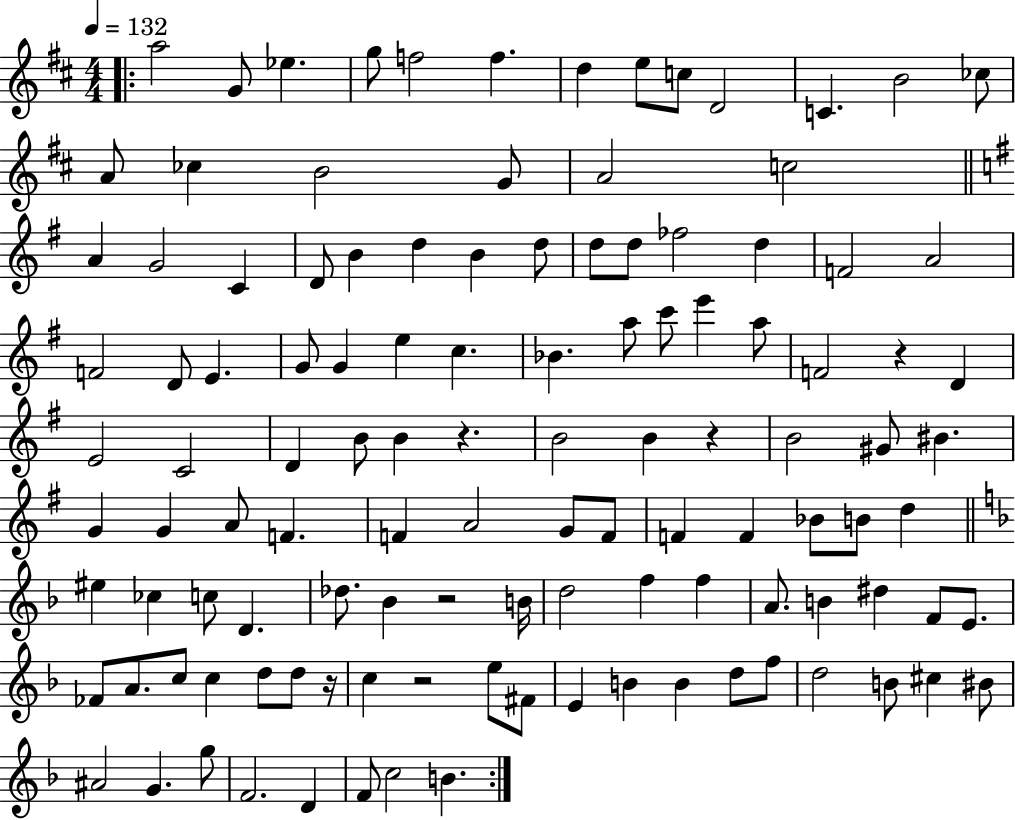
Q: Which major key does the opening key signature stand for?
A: D major